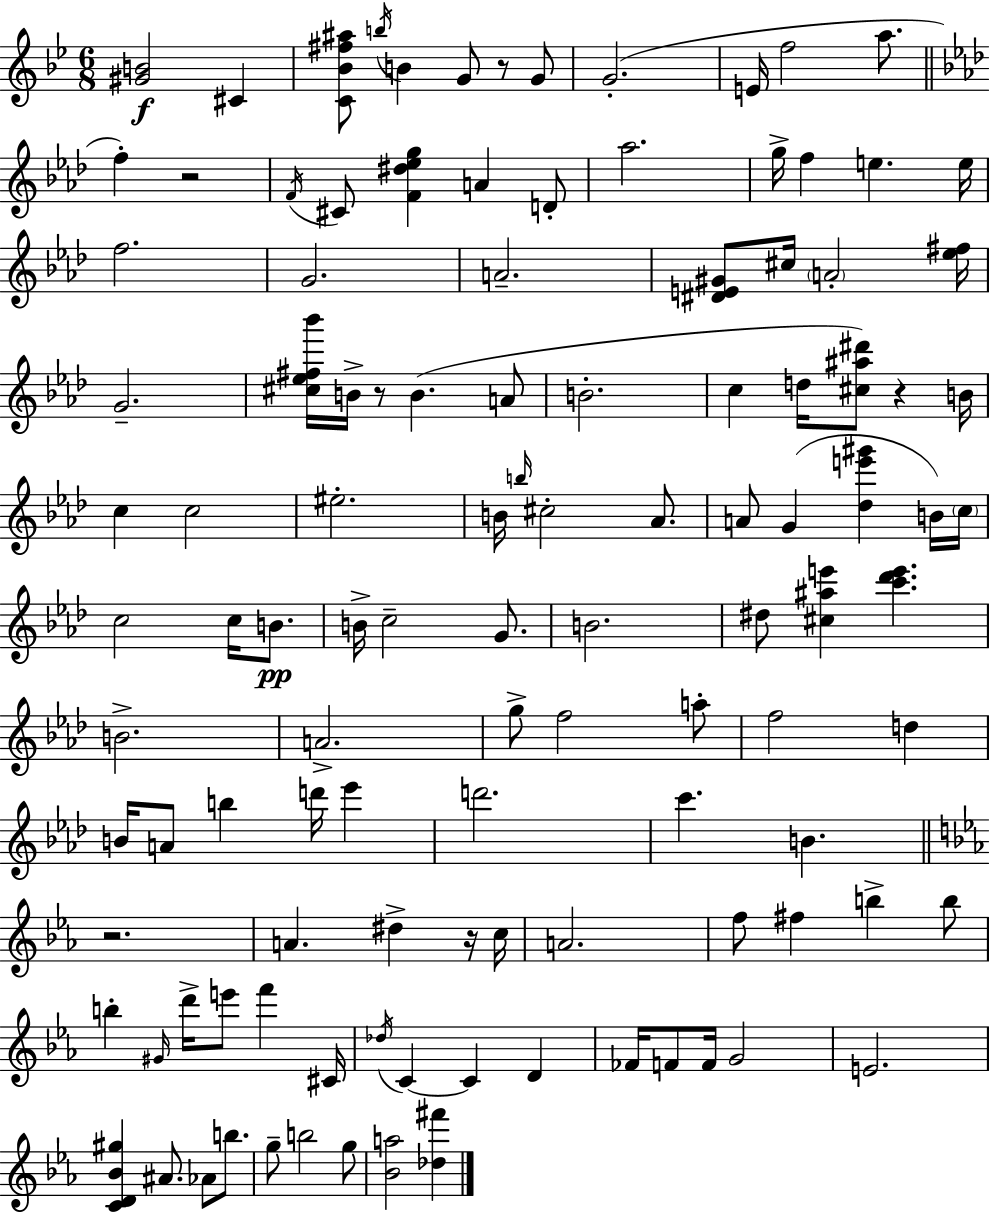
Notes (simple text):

[G#4,B4]/h C#4/q [C4,Bb4,F#5,A#5]/e {B5/s} B4/q G4/e R/e G4/e G4/h. E4/s F5/h A5/e. F5/q R/h {F4/s} C#4/e [F4,D#5,Eb5,G5]/q A4/q D4/e Ab5/h. G5/s F5/q E5/q. E5/s F5/h. G4/h. A4/h. [D#4,E4,G#4]/e C#5/s A4/h [Eb5,F#5]/s G4/h. [C#5,Eb5,F#5,Bb6]/s B4/s R/e B4/q. A4/e B4/h. C5/q D5/s [C#5,A#5,D#6]/e R/q B4/s C5/q C5/h E#5/h. B4/s {B5/s} C#5/h Ab4/e. A4/e G4/q [Db5,E6,G#6]/q B4/s C5/s C5/h C5/s B4/e. B4/s C5/h G4/e. B4/h. D#5/e [C#5,A#5,E6]/q [C6,Db6,E6]/q. B4/h. A4/h. G5/e F5/h A5/e F5/h D5/q B4/s A4/e B5/q D6/s Eb6/q D6/h. C6/q. B4/q. R/h. A4/q. D#5/q R/s C5/s A4/h. F5/e F#5/q B5/q B5/e B5/q {G#4/s} D6/s E6/e F6/q C#4/s {Db5/s} C4/q C4/q D4/q Fb4/s F4/e F4/s G4/h E4/h. [C4,D4,Bb4,G#5]/q A#4/e. Ab4/e B5/e. G5/e B5/h G5/e [Bb4,A5]/h [Db5,F#6]/q